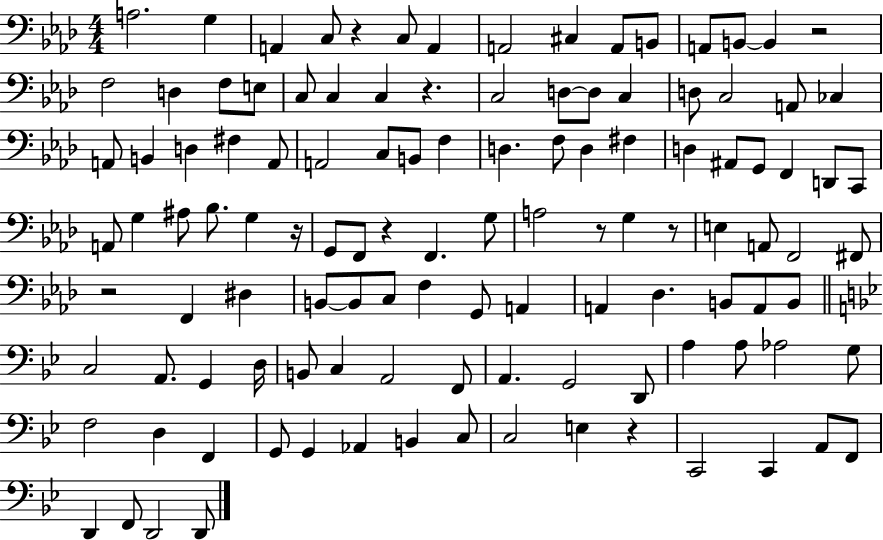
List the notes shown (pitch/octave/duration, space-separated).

A3/h. G3/q A2/q C3/e R/q C3/e A2/q A2/h C#3/q A2/e B2/e A2/e B2/e B2/q R/h F3/h D3/q F3/e E3/e C3/e C3/q C3/q R/q. C3/h D3/e D3/e C3/q D3/e C3/h A2/e Cb3/q A2/e B2/q D3/q F#3/q A2/e A2/h C3/e B2/e F3/q D3/q. F3/e D3/q F#3/q D3/q A#2/e G2/e F2/q D2/e C2/e A2/e G3/q A#3/e Bb3/e. G3/q R/s G2/e F2/e R/q F2/q. G3/e A3/h R/e G3/q R/e E3/q A2/e F2/h F#2/e R/h F2/q D#3/q B2/e B2/e C3/e F3/q G2/e A2/q A2/q Db3/q. B2/e A2/e B2/e C3/h A2/e. G2/q D3/s B2/e C3/q A2/h F2/e A2/q. G2/h D2/e A3/q A3/e Ab3/h G3/e F3/h D3/q F2/q G2/e G2/q Ab2/q B2/q C3/e C3/h E3/q R/q C2/h C2/q A2/e F2/e D2/q F2/e D2/h D2/e